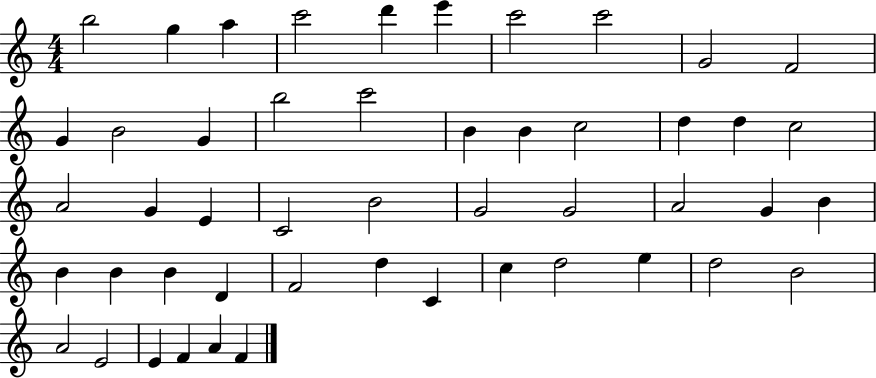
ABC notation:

X:1
T:
M:4/4
L:1/8
K:C
b4 g2 a2 | c'4 d'2 e'2 | c'4 c'4 | G4 F4 |
G2 B4 G2 | b4 c'4 | B2 B2 c4 | d2 d2 c4 |
A4 G2 E2 | C4 B4 | G4 G4 | A4 G2 B2 |
B2 B2 B2 D2 | F4 d2 C2 | c2 d4 e2 | d4 B4 |
A4 E4 | E2 F2 A2 F2 |]